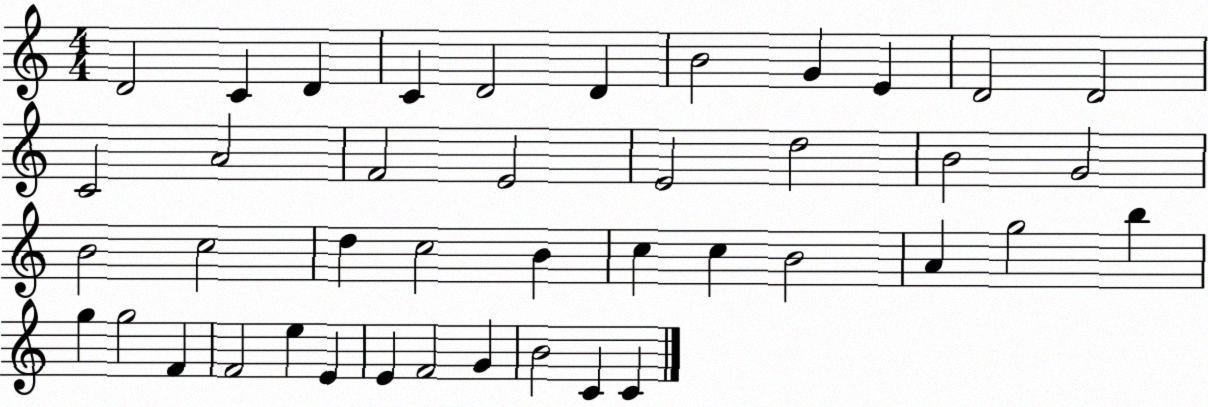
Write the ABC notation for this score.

X:1
T:
M:4/4
L:1/8
K:C
D4 C2 D2 | C2 D4 D2 | B4 G2 E2 | D4 D4 |
C4 A4 | F4 E4 | E4 d4 | B4 G4 |
B4 c4 | d2 c4 B2 | c2 c2 B4 | A2 g4 b2 |
g2 g4 F2 | F4 e2 E2 | E2 F4 G2 | B4 C2 C2 |]